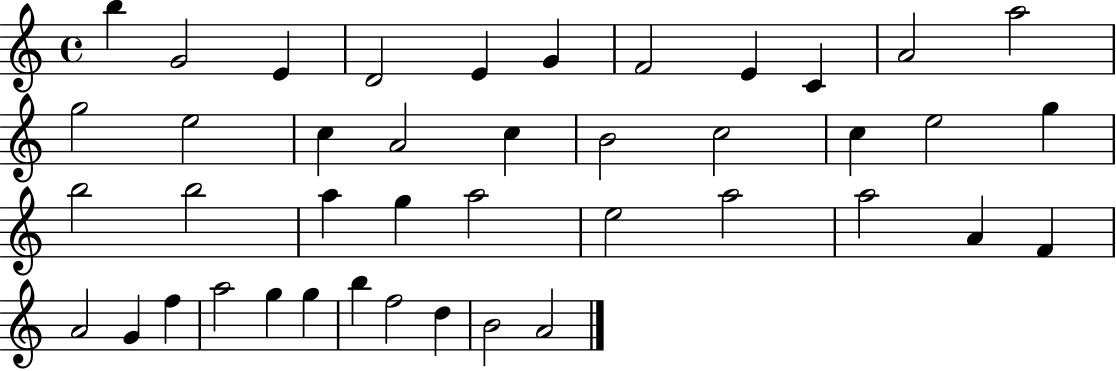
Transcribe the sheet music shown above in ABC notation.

X:1
T:
M:C
L:1/8
K:C
b2 G4 E2 | D4 E2 G2 | F4 E2 C2 | A4 a4 |
g4 e4 | c2 A4 c2 | B4 c4 | c2 e4 g2 |
b4 b4 | a2 g2 a4 | e4 a4 | a4 A2 F2 |
A4 G2 f2 | a4 g2 g2 | b2 f4 d2 | B4 A4 |]